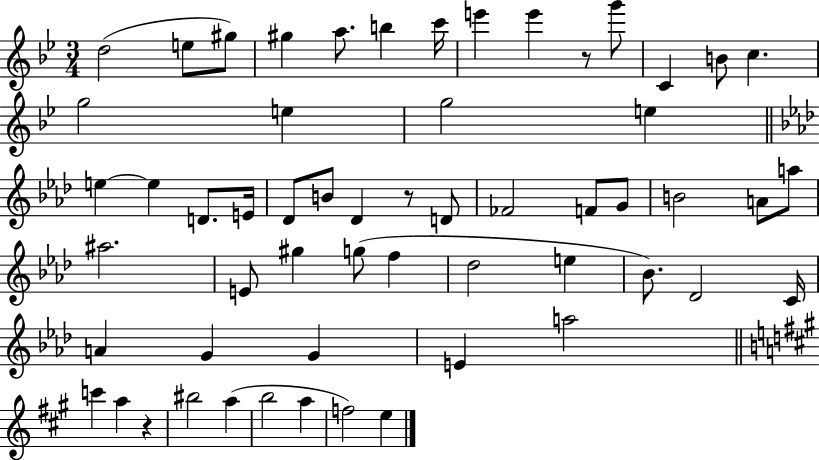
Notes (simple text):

D5/h E5/e G#5/e G#5/q A5/e. B5/q C6/s E6/q E6/q R/e G6/e C4/q B4/e C5/q. G5/h E5/q G5/h E5/q E5/q E5/q D4/e. E4/s Db4/e B4/e Db4/q R/e D4/e Fb4/h F4/e G4/e B4/h A4/e A5/e A#5/h. E4/e G#5/q G5/e F5/q Db5/h E5/q Bb4/e. Db4/h C4/s A4/q G4/q G4/q E4/q A5/h C6/q A5/q R/q B#5/h A5/q B5/h A5/q F5/h E5/q